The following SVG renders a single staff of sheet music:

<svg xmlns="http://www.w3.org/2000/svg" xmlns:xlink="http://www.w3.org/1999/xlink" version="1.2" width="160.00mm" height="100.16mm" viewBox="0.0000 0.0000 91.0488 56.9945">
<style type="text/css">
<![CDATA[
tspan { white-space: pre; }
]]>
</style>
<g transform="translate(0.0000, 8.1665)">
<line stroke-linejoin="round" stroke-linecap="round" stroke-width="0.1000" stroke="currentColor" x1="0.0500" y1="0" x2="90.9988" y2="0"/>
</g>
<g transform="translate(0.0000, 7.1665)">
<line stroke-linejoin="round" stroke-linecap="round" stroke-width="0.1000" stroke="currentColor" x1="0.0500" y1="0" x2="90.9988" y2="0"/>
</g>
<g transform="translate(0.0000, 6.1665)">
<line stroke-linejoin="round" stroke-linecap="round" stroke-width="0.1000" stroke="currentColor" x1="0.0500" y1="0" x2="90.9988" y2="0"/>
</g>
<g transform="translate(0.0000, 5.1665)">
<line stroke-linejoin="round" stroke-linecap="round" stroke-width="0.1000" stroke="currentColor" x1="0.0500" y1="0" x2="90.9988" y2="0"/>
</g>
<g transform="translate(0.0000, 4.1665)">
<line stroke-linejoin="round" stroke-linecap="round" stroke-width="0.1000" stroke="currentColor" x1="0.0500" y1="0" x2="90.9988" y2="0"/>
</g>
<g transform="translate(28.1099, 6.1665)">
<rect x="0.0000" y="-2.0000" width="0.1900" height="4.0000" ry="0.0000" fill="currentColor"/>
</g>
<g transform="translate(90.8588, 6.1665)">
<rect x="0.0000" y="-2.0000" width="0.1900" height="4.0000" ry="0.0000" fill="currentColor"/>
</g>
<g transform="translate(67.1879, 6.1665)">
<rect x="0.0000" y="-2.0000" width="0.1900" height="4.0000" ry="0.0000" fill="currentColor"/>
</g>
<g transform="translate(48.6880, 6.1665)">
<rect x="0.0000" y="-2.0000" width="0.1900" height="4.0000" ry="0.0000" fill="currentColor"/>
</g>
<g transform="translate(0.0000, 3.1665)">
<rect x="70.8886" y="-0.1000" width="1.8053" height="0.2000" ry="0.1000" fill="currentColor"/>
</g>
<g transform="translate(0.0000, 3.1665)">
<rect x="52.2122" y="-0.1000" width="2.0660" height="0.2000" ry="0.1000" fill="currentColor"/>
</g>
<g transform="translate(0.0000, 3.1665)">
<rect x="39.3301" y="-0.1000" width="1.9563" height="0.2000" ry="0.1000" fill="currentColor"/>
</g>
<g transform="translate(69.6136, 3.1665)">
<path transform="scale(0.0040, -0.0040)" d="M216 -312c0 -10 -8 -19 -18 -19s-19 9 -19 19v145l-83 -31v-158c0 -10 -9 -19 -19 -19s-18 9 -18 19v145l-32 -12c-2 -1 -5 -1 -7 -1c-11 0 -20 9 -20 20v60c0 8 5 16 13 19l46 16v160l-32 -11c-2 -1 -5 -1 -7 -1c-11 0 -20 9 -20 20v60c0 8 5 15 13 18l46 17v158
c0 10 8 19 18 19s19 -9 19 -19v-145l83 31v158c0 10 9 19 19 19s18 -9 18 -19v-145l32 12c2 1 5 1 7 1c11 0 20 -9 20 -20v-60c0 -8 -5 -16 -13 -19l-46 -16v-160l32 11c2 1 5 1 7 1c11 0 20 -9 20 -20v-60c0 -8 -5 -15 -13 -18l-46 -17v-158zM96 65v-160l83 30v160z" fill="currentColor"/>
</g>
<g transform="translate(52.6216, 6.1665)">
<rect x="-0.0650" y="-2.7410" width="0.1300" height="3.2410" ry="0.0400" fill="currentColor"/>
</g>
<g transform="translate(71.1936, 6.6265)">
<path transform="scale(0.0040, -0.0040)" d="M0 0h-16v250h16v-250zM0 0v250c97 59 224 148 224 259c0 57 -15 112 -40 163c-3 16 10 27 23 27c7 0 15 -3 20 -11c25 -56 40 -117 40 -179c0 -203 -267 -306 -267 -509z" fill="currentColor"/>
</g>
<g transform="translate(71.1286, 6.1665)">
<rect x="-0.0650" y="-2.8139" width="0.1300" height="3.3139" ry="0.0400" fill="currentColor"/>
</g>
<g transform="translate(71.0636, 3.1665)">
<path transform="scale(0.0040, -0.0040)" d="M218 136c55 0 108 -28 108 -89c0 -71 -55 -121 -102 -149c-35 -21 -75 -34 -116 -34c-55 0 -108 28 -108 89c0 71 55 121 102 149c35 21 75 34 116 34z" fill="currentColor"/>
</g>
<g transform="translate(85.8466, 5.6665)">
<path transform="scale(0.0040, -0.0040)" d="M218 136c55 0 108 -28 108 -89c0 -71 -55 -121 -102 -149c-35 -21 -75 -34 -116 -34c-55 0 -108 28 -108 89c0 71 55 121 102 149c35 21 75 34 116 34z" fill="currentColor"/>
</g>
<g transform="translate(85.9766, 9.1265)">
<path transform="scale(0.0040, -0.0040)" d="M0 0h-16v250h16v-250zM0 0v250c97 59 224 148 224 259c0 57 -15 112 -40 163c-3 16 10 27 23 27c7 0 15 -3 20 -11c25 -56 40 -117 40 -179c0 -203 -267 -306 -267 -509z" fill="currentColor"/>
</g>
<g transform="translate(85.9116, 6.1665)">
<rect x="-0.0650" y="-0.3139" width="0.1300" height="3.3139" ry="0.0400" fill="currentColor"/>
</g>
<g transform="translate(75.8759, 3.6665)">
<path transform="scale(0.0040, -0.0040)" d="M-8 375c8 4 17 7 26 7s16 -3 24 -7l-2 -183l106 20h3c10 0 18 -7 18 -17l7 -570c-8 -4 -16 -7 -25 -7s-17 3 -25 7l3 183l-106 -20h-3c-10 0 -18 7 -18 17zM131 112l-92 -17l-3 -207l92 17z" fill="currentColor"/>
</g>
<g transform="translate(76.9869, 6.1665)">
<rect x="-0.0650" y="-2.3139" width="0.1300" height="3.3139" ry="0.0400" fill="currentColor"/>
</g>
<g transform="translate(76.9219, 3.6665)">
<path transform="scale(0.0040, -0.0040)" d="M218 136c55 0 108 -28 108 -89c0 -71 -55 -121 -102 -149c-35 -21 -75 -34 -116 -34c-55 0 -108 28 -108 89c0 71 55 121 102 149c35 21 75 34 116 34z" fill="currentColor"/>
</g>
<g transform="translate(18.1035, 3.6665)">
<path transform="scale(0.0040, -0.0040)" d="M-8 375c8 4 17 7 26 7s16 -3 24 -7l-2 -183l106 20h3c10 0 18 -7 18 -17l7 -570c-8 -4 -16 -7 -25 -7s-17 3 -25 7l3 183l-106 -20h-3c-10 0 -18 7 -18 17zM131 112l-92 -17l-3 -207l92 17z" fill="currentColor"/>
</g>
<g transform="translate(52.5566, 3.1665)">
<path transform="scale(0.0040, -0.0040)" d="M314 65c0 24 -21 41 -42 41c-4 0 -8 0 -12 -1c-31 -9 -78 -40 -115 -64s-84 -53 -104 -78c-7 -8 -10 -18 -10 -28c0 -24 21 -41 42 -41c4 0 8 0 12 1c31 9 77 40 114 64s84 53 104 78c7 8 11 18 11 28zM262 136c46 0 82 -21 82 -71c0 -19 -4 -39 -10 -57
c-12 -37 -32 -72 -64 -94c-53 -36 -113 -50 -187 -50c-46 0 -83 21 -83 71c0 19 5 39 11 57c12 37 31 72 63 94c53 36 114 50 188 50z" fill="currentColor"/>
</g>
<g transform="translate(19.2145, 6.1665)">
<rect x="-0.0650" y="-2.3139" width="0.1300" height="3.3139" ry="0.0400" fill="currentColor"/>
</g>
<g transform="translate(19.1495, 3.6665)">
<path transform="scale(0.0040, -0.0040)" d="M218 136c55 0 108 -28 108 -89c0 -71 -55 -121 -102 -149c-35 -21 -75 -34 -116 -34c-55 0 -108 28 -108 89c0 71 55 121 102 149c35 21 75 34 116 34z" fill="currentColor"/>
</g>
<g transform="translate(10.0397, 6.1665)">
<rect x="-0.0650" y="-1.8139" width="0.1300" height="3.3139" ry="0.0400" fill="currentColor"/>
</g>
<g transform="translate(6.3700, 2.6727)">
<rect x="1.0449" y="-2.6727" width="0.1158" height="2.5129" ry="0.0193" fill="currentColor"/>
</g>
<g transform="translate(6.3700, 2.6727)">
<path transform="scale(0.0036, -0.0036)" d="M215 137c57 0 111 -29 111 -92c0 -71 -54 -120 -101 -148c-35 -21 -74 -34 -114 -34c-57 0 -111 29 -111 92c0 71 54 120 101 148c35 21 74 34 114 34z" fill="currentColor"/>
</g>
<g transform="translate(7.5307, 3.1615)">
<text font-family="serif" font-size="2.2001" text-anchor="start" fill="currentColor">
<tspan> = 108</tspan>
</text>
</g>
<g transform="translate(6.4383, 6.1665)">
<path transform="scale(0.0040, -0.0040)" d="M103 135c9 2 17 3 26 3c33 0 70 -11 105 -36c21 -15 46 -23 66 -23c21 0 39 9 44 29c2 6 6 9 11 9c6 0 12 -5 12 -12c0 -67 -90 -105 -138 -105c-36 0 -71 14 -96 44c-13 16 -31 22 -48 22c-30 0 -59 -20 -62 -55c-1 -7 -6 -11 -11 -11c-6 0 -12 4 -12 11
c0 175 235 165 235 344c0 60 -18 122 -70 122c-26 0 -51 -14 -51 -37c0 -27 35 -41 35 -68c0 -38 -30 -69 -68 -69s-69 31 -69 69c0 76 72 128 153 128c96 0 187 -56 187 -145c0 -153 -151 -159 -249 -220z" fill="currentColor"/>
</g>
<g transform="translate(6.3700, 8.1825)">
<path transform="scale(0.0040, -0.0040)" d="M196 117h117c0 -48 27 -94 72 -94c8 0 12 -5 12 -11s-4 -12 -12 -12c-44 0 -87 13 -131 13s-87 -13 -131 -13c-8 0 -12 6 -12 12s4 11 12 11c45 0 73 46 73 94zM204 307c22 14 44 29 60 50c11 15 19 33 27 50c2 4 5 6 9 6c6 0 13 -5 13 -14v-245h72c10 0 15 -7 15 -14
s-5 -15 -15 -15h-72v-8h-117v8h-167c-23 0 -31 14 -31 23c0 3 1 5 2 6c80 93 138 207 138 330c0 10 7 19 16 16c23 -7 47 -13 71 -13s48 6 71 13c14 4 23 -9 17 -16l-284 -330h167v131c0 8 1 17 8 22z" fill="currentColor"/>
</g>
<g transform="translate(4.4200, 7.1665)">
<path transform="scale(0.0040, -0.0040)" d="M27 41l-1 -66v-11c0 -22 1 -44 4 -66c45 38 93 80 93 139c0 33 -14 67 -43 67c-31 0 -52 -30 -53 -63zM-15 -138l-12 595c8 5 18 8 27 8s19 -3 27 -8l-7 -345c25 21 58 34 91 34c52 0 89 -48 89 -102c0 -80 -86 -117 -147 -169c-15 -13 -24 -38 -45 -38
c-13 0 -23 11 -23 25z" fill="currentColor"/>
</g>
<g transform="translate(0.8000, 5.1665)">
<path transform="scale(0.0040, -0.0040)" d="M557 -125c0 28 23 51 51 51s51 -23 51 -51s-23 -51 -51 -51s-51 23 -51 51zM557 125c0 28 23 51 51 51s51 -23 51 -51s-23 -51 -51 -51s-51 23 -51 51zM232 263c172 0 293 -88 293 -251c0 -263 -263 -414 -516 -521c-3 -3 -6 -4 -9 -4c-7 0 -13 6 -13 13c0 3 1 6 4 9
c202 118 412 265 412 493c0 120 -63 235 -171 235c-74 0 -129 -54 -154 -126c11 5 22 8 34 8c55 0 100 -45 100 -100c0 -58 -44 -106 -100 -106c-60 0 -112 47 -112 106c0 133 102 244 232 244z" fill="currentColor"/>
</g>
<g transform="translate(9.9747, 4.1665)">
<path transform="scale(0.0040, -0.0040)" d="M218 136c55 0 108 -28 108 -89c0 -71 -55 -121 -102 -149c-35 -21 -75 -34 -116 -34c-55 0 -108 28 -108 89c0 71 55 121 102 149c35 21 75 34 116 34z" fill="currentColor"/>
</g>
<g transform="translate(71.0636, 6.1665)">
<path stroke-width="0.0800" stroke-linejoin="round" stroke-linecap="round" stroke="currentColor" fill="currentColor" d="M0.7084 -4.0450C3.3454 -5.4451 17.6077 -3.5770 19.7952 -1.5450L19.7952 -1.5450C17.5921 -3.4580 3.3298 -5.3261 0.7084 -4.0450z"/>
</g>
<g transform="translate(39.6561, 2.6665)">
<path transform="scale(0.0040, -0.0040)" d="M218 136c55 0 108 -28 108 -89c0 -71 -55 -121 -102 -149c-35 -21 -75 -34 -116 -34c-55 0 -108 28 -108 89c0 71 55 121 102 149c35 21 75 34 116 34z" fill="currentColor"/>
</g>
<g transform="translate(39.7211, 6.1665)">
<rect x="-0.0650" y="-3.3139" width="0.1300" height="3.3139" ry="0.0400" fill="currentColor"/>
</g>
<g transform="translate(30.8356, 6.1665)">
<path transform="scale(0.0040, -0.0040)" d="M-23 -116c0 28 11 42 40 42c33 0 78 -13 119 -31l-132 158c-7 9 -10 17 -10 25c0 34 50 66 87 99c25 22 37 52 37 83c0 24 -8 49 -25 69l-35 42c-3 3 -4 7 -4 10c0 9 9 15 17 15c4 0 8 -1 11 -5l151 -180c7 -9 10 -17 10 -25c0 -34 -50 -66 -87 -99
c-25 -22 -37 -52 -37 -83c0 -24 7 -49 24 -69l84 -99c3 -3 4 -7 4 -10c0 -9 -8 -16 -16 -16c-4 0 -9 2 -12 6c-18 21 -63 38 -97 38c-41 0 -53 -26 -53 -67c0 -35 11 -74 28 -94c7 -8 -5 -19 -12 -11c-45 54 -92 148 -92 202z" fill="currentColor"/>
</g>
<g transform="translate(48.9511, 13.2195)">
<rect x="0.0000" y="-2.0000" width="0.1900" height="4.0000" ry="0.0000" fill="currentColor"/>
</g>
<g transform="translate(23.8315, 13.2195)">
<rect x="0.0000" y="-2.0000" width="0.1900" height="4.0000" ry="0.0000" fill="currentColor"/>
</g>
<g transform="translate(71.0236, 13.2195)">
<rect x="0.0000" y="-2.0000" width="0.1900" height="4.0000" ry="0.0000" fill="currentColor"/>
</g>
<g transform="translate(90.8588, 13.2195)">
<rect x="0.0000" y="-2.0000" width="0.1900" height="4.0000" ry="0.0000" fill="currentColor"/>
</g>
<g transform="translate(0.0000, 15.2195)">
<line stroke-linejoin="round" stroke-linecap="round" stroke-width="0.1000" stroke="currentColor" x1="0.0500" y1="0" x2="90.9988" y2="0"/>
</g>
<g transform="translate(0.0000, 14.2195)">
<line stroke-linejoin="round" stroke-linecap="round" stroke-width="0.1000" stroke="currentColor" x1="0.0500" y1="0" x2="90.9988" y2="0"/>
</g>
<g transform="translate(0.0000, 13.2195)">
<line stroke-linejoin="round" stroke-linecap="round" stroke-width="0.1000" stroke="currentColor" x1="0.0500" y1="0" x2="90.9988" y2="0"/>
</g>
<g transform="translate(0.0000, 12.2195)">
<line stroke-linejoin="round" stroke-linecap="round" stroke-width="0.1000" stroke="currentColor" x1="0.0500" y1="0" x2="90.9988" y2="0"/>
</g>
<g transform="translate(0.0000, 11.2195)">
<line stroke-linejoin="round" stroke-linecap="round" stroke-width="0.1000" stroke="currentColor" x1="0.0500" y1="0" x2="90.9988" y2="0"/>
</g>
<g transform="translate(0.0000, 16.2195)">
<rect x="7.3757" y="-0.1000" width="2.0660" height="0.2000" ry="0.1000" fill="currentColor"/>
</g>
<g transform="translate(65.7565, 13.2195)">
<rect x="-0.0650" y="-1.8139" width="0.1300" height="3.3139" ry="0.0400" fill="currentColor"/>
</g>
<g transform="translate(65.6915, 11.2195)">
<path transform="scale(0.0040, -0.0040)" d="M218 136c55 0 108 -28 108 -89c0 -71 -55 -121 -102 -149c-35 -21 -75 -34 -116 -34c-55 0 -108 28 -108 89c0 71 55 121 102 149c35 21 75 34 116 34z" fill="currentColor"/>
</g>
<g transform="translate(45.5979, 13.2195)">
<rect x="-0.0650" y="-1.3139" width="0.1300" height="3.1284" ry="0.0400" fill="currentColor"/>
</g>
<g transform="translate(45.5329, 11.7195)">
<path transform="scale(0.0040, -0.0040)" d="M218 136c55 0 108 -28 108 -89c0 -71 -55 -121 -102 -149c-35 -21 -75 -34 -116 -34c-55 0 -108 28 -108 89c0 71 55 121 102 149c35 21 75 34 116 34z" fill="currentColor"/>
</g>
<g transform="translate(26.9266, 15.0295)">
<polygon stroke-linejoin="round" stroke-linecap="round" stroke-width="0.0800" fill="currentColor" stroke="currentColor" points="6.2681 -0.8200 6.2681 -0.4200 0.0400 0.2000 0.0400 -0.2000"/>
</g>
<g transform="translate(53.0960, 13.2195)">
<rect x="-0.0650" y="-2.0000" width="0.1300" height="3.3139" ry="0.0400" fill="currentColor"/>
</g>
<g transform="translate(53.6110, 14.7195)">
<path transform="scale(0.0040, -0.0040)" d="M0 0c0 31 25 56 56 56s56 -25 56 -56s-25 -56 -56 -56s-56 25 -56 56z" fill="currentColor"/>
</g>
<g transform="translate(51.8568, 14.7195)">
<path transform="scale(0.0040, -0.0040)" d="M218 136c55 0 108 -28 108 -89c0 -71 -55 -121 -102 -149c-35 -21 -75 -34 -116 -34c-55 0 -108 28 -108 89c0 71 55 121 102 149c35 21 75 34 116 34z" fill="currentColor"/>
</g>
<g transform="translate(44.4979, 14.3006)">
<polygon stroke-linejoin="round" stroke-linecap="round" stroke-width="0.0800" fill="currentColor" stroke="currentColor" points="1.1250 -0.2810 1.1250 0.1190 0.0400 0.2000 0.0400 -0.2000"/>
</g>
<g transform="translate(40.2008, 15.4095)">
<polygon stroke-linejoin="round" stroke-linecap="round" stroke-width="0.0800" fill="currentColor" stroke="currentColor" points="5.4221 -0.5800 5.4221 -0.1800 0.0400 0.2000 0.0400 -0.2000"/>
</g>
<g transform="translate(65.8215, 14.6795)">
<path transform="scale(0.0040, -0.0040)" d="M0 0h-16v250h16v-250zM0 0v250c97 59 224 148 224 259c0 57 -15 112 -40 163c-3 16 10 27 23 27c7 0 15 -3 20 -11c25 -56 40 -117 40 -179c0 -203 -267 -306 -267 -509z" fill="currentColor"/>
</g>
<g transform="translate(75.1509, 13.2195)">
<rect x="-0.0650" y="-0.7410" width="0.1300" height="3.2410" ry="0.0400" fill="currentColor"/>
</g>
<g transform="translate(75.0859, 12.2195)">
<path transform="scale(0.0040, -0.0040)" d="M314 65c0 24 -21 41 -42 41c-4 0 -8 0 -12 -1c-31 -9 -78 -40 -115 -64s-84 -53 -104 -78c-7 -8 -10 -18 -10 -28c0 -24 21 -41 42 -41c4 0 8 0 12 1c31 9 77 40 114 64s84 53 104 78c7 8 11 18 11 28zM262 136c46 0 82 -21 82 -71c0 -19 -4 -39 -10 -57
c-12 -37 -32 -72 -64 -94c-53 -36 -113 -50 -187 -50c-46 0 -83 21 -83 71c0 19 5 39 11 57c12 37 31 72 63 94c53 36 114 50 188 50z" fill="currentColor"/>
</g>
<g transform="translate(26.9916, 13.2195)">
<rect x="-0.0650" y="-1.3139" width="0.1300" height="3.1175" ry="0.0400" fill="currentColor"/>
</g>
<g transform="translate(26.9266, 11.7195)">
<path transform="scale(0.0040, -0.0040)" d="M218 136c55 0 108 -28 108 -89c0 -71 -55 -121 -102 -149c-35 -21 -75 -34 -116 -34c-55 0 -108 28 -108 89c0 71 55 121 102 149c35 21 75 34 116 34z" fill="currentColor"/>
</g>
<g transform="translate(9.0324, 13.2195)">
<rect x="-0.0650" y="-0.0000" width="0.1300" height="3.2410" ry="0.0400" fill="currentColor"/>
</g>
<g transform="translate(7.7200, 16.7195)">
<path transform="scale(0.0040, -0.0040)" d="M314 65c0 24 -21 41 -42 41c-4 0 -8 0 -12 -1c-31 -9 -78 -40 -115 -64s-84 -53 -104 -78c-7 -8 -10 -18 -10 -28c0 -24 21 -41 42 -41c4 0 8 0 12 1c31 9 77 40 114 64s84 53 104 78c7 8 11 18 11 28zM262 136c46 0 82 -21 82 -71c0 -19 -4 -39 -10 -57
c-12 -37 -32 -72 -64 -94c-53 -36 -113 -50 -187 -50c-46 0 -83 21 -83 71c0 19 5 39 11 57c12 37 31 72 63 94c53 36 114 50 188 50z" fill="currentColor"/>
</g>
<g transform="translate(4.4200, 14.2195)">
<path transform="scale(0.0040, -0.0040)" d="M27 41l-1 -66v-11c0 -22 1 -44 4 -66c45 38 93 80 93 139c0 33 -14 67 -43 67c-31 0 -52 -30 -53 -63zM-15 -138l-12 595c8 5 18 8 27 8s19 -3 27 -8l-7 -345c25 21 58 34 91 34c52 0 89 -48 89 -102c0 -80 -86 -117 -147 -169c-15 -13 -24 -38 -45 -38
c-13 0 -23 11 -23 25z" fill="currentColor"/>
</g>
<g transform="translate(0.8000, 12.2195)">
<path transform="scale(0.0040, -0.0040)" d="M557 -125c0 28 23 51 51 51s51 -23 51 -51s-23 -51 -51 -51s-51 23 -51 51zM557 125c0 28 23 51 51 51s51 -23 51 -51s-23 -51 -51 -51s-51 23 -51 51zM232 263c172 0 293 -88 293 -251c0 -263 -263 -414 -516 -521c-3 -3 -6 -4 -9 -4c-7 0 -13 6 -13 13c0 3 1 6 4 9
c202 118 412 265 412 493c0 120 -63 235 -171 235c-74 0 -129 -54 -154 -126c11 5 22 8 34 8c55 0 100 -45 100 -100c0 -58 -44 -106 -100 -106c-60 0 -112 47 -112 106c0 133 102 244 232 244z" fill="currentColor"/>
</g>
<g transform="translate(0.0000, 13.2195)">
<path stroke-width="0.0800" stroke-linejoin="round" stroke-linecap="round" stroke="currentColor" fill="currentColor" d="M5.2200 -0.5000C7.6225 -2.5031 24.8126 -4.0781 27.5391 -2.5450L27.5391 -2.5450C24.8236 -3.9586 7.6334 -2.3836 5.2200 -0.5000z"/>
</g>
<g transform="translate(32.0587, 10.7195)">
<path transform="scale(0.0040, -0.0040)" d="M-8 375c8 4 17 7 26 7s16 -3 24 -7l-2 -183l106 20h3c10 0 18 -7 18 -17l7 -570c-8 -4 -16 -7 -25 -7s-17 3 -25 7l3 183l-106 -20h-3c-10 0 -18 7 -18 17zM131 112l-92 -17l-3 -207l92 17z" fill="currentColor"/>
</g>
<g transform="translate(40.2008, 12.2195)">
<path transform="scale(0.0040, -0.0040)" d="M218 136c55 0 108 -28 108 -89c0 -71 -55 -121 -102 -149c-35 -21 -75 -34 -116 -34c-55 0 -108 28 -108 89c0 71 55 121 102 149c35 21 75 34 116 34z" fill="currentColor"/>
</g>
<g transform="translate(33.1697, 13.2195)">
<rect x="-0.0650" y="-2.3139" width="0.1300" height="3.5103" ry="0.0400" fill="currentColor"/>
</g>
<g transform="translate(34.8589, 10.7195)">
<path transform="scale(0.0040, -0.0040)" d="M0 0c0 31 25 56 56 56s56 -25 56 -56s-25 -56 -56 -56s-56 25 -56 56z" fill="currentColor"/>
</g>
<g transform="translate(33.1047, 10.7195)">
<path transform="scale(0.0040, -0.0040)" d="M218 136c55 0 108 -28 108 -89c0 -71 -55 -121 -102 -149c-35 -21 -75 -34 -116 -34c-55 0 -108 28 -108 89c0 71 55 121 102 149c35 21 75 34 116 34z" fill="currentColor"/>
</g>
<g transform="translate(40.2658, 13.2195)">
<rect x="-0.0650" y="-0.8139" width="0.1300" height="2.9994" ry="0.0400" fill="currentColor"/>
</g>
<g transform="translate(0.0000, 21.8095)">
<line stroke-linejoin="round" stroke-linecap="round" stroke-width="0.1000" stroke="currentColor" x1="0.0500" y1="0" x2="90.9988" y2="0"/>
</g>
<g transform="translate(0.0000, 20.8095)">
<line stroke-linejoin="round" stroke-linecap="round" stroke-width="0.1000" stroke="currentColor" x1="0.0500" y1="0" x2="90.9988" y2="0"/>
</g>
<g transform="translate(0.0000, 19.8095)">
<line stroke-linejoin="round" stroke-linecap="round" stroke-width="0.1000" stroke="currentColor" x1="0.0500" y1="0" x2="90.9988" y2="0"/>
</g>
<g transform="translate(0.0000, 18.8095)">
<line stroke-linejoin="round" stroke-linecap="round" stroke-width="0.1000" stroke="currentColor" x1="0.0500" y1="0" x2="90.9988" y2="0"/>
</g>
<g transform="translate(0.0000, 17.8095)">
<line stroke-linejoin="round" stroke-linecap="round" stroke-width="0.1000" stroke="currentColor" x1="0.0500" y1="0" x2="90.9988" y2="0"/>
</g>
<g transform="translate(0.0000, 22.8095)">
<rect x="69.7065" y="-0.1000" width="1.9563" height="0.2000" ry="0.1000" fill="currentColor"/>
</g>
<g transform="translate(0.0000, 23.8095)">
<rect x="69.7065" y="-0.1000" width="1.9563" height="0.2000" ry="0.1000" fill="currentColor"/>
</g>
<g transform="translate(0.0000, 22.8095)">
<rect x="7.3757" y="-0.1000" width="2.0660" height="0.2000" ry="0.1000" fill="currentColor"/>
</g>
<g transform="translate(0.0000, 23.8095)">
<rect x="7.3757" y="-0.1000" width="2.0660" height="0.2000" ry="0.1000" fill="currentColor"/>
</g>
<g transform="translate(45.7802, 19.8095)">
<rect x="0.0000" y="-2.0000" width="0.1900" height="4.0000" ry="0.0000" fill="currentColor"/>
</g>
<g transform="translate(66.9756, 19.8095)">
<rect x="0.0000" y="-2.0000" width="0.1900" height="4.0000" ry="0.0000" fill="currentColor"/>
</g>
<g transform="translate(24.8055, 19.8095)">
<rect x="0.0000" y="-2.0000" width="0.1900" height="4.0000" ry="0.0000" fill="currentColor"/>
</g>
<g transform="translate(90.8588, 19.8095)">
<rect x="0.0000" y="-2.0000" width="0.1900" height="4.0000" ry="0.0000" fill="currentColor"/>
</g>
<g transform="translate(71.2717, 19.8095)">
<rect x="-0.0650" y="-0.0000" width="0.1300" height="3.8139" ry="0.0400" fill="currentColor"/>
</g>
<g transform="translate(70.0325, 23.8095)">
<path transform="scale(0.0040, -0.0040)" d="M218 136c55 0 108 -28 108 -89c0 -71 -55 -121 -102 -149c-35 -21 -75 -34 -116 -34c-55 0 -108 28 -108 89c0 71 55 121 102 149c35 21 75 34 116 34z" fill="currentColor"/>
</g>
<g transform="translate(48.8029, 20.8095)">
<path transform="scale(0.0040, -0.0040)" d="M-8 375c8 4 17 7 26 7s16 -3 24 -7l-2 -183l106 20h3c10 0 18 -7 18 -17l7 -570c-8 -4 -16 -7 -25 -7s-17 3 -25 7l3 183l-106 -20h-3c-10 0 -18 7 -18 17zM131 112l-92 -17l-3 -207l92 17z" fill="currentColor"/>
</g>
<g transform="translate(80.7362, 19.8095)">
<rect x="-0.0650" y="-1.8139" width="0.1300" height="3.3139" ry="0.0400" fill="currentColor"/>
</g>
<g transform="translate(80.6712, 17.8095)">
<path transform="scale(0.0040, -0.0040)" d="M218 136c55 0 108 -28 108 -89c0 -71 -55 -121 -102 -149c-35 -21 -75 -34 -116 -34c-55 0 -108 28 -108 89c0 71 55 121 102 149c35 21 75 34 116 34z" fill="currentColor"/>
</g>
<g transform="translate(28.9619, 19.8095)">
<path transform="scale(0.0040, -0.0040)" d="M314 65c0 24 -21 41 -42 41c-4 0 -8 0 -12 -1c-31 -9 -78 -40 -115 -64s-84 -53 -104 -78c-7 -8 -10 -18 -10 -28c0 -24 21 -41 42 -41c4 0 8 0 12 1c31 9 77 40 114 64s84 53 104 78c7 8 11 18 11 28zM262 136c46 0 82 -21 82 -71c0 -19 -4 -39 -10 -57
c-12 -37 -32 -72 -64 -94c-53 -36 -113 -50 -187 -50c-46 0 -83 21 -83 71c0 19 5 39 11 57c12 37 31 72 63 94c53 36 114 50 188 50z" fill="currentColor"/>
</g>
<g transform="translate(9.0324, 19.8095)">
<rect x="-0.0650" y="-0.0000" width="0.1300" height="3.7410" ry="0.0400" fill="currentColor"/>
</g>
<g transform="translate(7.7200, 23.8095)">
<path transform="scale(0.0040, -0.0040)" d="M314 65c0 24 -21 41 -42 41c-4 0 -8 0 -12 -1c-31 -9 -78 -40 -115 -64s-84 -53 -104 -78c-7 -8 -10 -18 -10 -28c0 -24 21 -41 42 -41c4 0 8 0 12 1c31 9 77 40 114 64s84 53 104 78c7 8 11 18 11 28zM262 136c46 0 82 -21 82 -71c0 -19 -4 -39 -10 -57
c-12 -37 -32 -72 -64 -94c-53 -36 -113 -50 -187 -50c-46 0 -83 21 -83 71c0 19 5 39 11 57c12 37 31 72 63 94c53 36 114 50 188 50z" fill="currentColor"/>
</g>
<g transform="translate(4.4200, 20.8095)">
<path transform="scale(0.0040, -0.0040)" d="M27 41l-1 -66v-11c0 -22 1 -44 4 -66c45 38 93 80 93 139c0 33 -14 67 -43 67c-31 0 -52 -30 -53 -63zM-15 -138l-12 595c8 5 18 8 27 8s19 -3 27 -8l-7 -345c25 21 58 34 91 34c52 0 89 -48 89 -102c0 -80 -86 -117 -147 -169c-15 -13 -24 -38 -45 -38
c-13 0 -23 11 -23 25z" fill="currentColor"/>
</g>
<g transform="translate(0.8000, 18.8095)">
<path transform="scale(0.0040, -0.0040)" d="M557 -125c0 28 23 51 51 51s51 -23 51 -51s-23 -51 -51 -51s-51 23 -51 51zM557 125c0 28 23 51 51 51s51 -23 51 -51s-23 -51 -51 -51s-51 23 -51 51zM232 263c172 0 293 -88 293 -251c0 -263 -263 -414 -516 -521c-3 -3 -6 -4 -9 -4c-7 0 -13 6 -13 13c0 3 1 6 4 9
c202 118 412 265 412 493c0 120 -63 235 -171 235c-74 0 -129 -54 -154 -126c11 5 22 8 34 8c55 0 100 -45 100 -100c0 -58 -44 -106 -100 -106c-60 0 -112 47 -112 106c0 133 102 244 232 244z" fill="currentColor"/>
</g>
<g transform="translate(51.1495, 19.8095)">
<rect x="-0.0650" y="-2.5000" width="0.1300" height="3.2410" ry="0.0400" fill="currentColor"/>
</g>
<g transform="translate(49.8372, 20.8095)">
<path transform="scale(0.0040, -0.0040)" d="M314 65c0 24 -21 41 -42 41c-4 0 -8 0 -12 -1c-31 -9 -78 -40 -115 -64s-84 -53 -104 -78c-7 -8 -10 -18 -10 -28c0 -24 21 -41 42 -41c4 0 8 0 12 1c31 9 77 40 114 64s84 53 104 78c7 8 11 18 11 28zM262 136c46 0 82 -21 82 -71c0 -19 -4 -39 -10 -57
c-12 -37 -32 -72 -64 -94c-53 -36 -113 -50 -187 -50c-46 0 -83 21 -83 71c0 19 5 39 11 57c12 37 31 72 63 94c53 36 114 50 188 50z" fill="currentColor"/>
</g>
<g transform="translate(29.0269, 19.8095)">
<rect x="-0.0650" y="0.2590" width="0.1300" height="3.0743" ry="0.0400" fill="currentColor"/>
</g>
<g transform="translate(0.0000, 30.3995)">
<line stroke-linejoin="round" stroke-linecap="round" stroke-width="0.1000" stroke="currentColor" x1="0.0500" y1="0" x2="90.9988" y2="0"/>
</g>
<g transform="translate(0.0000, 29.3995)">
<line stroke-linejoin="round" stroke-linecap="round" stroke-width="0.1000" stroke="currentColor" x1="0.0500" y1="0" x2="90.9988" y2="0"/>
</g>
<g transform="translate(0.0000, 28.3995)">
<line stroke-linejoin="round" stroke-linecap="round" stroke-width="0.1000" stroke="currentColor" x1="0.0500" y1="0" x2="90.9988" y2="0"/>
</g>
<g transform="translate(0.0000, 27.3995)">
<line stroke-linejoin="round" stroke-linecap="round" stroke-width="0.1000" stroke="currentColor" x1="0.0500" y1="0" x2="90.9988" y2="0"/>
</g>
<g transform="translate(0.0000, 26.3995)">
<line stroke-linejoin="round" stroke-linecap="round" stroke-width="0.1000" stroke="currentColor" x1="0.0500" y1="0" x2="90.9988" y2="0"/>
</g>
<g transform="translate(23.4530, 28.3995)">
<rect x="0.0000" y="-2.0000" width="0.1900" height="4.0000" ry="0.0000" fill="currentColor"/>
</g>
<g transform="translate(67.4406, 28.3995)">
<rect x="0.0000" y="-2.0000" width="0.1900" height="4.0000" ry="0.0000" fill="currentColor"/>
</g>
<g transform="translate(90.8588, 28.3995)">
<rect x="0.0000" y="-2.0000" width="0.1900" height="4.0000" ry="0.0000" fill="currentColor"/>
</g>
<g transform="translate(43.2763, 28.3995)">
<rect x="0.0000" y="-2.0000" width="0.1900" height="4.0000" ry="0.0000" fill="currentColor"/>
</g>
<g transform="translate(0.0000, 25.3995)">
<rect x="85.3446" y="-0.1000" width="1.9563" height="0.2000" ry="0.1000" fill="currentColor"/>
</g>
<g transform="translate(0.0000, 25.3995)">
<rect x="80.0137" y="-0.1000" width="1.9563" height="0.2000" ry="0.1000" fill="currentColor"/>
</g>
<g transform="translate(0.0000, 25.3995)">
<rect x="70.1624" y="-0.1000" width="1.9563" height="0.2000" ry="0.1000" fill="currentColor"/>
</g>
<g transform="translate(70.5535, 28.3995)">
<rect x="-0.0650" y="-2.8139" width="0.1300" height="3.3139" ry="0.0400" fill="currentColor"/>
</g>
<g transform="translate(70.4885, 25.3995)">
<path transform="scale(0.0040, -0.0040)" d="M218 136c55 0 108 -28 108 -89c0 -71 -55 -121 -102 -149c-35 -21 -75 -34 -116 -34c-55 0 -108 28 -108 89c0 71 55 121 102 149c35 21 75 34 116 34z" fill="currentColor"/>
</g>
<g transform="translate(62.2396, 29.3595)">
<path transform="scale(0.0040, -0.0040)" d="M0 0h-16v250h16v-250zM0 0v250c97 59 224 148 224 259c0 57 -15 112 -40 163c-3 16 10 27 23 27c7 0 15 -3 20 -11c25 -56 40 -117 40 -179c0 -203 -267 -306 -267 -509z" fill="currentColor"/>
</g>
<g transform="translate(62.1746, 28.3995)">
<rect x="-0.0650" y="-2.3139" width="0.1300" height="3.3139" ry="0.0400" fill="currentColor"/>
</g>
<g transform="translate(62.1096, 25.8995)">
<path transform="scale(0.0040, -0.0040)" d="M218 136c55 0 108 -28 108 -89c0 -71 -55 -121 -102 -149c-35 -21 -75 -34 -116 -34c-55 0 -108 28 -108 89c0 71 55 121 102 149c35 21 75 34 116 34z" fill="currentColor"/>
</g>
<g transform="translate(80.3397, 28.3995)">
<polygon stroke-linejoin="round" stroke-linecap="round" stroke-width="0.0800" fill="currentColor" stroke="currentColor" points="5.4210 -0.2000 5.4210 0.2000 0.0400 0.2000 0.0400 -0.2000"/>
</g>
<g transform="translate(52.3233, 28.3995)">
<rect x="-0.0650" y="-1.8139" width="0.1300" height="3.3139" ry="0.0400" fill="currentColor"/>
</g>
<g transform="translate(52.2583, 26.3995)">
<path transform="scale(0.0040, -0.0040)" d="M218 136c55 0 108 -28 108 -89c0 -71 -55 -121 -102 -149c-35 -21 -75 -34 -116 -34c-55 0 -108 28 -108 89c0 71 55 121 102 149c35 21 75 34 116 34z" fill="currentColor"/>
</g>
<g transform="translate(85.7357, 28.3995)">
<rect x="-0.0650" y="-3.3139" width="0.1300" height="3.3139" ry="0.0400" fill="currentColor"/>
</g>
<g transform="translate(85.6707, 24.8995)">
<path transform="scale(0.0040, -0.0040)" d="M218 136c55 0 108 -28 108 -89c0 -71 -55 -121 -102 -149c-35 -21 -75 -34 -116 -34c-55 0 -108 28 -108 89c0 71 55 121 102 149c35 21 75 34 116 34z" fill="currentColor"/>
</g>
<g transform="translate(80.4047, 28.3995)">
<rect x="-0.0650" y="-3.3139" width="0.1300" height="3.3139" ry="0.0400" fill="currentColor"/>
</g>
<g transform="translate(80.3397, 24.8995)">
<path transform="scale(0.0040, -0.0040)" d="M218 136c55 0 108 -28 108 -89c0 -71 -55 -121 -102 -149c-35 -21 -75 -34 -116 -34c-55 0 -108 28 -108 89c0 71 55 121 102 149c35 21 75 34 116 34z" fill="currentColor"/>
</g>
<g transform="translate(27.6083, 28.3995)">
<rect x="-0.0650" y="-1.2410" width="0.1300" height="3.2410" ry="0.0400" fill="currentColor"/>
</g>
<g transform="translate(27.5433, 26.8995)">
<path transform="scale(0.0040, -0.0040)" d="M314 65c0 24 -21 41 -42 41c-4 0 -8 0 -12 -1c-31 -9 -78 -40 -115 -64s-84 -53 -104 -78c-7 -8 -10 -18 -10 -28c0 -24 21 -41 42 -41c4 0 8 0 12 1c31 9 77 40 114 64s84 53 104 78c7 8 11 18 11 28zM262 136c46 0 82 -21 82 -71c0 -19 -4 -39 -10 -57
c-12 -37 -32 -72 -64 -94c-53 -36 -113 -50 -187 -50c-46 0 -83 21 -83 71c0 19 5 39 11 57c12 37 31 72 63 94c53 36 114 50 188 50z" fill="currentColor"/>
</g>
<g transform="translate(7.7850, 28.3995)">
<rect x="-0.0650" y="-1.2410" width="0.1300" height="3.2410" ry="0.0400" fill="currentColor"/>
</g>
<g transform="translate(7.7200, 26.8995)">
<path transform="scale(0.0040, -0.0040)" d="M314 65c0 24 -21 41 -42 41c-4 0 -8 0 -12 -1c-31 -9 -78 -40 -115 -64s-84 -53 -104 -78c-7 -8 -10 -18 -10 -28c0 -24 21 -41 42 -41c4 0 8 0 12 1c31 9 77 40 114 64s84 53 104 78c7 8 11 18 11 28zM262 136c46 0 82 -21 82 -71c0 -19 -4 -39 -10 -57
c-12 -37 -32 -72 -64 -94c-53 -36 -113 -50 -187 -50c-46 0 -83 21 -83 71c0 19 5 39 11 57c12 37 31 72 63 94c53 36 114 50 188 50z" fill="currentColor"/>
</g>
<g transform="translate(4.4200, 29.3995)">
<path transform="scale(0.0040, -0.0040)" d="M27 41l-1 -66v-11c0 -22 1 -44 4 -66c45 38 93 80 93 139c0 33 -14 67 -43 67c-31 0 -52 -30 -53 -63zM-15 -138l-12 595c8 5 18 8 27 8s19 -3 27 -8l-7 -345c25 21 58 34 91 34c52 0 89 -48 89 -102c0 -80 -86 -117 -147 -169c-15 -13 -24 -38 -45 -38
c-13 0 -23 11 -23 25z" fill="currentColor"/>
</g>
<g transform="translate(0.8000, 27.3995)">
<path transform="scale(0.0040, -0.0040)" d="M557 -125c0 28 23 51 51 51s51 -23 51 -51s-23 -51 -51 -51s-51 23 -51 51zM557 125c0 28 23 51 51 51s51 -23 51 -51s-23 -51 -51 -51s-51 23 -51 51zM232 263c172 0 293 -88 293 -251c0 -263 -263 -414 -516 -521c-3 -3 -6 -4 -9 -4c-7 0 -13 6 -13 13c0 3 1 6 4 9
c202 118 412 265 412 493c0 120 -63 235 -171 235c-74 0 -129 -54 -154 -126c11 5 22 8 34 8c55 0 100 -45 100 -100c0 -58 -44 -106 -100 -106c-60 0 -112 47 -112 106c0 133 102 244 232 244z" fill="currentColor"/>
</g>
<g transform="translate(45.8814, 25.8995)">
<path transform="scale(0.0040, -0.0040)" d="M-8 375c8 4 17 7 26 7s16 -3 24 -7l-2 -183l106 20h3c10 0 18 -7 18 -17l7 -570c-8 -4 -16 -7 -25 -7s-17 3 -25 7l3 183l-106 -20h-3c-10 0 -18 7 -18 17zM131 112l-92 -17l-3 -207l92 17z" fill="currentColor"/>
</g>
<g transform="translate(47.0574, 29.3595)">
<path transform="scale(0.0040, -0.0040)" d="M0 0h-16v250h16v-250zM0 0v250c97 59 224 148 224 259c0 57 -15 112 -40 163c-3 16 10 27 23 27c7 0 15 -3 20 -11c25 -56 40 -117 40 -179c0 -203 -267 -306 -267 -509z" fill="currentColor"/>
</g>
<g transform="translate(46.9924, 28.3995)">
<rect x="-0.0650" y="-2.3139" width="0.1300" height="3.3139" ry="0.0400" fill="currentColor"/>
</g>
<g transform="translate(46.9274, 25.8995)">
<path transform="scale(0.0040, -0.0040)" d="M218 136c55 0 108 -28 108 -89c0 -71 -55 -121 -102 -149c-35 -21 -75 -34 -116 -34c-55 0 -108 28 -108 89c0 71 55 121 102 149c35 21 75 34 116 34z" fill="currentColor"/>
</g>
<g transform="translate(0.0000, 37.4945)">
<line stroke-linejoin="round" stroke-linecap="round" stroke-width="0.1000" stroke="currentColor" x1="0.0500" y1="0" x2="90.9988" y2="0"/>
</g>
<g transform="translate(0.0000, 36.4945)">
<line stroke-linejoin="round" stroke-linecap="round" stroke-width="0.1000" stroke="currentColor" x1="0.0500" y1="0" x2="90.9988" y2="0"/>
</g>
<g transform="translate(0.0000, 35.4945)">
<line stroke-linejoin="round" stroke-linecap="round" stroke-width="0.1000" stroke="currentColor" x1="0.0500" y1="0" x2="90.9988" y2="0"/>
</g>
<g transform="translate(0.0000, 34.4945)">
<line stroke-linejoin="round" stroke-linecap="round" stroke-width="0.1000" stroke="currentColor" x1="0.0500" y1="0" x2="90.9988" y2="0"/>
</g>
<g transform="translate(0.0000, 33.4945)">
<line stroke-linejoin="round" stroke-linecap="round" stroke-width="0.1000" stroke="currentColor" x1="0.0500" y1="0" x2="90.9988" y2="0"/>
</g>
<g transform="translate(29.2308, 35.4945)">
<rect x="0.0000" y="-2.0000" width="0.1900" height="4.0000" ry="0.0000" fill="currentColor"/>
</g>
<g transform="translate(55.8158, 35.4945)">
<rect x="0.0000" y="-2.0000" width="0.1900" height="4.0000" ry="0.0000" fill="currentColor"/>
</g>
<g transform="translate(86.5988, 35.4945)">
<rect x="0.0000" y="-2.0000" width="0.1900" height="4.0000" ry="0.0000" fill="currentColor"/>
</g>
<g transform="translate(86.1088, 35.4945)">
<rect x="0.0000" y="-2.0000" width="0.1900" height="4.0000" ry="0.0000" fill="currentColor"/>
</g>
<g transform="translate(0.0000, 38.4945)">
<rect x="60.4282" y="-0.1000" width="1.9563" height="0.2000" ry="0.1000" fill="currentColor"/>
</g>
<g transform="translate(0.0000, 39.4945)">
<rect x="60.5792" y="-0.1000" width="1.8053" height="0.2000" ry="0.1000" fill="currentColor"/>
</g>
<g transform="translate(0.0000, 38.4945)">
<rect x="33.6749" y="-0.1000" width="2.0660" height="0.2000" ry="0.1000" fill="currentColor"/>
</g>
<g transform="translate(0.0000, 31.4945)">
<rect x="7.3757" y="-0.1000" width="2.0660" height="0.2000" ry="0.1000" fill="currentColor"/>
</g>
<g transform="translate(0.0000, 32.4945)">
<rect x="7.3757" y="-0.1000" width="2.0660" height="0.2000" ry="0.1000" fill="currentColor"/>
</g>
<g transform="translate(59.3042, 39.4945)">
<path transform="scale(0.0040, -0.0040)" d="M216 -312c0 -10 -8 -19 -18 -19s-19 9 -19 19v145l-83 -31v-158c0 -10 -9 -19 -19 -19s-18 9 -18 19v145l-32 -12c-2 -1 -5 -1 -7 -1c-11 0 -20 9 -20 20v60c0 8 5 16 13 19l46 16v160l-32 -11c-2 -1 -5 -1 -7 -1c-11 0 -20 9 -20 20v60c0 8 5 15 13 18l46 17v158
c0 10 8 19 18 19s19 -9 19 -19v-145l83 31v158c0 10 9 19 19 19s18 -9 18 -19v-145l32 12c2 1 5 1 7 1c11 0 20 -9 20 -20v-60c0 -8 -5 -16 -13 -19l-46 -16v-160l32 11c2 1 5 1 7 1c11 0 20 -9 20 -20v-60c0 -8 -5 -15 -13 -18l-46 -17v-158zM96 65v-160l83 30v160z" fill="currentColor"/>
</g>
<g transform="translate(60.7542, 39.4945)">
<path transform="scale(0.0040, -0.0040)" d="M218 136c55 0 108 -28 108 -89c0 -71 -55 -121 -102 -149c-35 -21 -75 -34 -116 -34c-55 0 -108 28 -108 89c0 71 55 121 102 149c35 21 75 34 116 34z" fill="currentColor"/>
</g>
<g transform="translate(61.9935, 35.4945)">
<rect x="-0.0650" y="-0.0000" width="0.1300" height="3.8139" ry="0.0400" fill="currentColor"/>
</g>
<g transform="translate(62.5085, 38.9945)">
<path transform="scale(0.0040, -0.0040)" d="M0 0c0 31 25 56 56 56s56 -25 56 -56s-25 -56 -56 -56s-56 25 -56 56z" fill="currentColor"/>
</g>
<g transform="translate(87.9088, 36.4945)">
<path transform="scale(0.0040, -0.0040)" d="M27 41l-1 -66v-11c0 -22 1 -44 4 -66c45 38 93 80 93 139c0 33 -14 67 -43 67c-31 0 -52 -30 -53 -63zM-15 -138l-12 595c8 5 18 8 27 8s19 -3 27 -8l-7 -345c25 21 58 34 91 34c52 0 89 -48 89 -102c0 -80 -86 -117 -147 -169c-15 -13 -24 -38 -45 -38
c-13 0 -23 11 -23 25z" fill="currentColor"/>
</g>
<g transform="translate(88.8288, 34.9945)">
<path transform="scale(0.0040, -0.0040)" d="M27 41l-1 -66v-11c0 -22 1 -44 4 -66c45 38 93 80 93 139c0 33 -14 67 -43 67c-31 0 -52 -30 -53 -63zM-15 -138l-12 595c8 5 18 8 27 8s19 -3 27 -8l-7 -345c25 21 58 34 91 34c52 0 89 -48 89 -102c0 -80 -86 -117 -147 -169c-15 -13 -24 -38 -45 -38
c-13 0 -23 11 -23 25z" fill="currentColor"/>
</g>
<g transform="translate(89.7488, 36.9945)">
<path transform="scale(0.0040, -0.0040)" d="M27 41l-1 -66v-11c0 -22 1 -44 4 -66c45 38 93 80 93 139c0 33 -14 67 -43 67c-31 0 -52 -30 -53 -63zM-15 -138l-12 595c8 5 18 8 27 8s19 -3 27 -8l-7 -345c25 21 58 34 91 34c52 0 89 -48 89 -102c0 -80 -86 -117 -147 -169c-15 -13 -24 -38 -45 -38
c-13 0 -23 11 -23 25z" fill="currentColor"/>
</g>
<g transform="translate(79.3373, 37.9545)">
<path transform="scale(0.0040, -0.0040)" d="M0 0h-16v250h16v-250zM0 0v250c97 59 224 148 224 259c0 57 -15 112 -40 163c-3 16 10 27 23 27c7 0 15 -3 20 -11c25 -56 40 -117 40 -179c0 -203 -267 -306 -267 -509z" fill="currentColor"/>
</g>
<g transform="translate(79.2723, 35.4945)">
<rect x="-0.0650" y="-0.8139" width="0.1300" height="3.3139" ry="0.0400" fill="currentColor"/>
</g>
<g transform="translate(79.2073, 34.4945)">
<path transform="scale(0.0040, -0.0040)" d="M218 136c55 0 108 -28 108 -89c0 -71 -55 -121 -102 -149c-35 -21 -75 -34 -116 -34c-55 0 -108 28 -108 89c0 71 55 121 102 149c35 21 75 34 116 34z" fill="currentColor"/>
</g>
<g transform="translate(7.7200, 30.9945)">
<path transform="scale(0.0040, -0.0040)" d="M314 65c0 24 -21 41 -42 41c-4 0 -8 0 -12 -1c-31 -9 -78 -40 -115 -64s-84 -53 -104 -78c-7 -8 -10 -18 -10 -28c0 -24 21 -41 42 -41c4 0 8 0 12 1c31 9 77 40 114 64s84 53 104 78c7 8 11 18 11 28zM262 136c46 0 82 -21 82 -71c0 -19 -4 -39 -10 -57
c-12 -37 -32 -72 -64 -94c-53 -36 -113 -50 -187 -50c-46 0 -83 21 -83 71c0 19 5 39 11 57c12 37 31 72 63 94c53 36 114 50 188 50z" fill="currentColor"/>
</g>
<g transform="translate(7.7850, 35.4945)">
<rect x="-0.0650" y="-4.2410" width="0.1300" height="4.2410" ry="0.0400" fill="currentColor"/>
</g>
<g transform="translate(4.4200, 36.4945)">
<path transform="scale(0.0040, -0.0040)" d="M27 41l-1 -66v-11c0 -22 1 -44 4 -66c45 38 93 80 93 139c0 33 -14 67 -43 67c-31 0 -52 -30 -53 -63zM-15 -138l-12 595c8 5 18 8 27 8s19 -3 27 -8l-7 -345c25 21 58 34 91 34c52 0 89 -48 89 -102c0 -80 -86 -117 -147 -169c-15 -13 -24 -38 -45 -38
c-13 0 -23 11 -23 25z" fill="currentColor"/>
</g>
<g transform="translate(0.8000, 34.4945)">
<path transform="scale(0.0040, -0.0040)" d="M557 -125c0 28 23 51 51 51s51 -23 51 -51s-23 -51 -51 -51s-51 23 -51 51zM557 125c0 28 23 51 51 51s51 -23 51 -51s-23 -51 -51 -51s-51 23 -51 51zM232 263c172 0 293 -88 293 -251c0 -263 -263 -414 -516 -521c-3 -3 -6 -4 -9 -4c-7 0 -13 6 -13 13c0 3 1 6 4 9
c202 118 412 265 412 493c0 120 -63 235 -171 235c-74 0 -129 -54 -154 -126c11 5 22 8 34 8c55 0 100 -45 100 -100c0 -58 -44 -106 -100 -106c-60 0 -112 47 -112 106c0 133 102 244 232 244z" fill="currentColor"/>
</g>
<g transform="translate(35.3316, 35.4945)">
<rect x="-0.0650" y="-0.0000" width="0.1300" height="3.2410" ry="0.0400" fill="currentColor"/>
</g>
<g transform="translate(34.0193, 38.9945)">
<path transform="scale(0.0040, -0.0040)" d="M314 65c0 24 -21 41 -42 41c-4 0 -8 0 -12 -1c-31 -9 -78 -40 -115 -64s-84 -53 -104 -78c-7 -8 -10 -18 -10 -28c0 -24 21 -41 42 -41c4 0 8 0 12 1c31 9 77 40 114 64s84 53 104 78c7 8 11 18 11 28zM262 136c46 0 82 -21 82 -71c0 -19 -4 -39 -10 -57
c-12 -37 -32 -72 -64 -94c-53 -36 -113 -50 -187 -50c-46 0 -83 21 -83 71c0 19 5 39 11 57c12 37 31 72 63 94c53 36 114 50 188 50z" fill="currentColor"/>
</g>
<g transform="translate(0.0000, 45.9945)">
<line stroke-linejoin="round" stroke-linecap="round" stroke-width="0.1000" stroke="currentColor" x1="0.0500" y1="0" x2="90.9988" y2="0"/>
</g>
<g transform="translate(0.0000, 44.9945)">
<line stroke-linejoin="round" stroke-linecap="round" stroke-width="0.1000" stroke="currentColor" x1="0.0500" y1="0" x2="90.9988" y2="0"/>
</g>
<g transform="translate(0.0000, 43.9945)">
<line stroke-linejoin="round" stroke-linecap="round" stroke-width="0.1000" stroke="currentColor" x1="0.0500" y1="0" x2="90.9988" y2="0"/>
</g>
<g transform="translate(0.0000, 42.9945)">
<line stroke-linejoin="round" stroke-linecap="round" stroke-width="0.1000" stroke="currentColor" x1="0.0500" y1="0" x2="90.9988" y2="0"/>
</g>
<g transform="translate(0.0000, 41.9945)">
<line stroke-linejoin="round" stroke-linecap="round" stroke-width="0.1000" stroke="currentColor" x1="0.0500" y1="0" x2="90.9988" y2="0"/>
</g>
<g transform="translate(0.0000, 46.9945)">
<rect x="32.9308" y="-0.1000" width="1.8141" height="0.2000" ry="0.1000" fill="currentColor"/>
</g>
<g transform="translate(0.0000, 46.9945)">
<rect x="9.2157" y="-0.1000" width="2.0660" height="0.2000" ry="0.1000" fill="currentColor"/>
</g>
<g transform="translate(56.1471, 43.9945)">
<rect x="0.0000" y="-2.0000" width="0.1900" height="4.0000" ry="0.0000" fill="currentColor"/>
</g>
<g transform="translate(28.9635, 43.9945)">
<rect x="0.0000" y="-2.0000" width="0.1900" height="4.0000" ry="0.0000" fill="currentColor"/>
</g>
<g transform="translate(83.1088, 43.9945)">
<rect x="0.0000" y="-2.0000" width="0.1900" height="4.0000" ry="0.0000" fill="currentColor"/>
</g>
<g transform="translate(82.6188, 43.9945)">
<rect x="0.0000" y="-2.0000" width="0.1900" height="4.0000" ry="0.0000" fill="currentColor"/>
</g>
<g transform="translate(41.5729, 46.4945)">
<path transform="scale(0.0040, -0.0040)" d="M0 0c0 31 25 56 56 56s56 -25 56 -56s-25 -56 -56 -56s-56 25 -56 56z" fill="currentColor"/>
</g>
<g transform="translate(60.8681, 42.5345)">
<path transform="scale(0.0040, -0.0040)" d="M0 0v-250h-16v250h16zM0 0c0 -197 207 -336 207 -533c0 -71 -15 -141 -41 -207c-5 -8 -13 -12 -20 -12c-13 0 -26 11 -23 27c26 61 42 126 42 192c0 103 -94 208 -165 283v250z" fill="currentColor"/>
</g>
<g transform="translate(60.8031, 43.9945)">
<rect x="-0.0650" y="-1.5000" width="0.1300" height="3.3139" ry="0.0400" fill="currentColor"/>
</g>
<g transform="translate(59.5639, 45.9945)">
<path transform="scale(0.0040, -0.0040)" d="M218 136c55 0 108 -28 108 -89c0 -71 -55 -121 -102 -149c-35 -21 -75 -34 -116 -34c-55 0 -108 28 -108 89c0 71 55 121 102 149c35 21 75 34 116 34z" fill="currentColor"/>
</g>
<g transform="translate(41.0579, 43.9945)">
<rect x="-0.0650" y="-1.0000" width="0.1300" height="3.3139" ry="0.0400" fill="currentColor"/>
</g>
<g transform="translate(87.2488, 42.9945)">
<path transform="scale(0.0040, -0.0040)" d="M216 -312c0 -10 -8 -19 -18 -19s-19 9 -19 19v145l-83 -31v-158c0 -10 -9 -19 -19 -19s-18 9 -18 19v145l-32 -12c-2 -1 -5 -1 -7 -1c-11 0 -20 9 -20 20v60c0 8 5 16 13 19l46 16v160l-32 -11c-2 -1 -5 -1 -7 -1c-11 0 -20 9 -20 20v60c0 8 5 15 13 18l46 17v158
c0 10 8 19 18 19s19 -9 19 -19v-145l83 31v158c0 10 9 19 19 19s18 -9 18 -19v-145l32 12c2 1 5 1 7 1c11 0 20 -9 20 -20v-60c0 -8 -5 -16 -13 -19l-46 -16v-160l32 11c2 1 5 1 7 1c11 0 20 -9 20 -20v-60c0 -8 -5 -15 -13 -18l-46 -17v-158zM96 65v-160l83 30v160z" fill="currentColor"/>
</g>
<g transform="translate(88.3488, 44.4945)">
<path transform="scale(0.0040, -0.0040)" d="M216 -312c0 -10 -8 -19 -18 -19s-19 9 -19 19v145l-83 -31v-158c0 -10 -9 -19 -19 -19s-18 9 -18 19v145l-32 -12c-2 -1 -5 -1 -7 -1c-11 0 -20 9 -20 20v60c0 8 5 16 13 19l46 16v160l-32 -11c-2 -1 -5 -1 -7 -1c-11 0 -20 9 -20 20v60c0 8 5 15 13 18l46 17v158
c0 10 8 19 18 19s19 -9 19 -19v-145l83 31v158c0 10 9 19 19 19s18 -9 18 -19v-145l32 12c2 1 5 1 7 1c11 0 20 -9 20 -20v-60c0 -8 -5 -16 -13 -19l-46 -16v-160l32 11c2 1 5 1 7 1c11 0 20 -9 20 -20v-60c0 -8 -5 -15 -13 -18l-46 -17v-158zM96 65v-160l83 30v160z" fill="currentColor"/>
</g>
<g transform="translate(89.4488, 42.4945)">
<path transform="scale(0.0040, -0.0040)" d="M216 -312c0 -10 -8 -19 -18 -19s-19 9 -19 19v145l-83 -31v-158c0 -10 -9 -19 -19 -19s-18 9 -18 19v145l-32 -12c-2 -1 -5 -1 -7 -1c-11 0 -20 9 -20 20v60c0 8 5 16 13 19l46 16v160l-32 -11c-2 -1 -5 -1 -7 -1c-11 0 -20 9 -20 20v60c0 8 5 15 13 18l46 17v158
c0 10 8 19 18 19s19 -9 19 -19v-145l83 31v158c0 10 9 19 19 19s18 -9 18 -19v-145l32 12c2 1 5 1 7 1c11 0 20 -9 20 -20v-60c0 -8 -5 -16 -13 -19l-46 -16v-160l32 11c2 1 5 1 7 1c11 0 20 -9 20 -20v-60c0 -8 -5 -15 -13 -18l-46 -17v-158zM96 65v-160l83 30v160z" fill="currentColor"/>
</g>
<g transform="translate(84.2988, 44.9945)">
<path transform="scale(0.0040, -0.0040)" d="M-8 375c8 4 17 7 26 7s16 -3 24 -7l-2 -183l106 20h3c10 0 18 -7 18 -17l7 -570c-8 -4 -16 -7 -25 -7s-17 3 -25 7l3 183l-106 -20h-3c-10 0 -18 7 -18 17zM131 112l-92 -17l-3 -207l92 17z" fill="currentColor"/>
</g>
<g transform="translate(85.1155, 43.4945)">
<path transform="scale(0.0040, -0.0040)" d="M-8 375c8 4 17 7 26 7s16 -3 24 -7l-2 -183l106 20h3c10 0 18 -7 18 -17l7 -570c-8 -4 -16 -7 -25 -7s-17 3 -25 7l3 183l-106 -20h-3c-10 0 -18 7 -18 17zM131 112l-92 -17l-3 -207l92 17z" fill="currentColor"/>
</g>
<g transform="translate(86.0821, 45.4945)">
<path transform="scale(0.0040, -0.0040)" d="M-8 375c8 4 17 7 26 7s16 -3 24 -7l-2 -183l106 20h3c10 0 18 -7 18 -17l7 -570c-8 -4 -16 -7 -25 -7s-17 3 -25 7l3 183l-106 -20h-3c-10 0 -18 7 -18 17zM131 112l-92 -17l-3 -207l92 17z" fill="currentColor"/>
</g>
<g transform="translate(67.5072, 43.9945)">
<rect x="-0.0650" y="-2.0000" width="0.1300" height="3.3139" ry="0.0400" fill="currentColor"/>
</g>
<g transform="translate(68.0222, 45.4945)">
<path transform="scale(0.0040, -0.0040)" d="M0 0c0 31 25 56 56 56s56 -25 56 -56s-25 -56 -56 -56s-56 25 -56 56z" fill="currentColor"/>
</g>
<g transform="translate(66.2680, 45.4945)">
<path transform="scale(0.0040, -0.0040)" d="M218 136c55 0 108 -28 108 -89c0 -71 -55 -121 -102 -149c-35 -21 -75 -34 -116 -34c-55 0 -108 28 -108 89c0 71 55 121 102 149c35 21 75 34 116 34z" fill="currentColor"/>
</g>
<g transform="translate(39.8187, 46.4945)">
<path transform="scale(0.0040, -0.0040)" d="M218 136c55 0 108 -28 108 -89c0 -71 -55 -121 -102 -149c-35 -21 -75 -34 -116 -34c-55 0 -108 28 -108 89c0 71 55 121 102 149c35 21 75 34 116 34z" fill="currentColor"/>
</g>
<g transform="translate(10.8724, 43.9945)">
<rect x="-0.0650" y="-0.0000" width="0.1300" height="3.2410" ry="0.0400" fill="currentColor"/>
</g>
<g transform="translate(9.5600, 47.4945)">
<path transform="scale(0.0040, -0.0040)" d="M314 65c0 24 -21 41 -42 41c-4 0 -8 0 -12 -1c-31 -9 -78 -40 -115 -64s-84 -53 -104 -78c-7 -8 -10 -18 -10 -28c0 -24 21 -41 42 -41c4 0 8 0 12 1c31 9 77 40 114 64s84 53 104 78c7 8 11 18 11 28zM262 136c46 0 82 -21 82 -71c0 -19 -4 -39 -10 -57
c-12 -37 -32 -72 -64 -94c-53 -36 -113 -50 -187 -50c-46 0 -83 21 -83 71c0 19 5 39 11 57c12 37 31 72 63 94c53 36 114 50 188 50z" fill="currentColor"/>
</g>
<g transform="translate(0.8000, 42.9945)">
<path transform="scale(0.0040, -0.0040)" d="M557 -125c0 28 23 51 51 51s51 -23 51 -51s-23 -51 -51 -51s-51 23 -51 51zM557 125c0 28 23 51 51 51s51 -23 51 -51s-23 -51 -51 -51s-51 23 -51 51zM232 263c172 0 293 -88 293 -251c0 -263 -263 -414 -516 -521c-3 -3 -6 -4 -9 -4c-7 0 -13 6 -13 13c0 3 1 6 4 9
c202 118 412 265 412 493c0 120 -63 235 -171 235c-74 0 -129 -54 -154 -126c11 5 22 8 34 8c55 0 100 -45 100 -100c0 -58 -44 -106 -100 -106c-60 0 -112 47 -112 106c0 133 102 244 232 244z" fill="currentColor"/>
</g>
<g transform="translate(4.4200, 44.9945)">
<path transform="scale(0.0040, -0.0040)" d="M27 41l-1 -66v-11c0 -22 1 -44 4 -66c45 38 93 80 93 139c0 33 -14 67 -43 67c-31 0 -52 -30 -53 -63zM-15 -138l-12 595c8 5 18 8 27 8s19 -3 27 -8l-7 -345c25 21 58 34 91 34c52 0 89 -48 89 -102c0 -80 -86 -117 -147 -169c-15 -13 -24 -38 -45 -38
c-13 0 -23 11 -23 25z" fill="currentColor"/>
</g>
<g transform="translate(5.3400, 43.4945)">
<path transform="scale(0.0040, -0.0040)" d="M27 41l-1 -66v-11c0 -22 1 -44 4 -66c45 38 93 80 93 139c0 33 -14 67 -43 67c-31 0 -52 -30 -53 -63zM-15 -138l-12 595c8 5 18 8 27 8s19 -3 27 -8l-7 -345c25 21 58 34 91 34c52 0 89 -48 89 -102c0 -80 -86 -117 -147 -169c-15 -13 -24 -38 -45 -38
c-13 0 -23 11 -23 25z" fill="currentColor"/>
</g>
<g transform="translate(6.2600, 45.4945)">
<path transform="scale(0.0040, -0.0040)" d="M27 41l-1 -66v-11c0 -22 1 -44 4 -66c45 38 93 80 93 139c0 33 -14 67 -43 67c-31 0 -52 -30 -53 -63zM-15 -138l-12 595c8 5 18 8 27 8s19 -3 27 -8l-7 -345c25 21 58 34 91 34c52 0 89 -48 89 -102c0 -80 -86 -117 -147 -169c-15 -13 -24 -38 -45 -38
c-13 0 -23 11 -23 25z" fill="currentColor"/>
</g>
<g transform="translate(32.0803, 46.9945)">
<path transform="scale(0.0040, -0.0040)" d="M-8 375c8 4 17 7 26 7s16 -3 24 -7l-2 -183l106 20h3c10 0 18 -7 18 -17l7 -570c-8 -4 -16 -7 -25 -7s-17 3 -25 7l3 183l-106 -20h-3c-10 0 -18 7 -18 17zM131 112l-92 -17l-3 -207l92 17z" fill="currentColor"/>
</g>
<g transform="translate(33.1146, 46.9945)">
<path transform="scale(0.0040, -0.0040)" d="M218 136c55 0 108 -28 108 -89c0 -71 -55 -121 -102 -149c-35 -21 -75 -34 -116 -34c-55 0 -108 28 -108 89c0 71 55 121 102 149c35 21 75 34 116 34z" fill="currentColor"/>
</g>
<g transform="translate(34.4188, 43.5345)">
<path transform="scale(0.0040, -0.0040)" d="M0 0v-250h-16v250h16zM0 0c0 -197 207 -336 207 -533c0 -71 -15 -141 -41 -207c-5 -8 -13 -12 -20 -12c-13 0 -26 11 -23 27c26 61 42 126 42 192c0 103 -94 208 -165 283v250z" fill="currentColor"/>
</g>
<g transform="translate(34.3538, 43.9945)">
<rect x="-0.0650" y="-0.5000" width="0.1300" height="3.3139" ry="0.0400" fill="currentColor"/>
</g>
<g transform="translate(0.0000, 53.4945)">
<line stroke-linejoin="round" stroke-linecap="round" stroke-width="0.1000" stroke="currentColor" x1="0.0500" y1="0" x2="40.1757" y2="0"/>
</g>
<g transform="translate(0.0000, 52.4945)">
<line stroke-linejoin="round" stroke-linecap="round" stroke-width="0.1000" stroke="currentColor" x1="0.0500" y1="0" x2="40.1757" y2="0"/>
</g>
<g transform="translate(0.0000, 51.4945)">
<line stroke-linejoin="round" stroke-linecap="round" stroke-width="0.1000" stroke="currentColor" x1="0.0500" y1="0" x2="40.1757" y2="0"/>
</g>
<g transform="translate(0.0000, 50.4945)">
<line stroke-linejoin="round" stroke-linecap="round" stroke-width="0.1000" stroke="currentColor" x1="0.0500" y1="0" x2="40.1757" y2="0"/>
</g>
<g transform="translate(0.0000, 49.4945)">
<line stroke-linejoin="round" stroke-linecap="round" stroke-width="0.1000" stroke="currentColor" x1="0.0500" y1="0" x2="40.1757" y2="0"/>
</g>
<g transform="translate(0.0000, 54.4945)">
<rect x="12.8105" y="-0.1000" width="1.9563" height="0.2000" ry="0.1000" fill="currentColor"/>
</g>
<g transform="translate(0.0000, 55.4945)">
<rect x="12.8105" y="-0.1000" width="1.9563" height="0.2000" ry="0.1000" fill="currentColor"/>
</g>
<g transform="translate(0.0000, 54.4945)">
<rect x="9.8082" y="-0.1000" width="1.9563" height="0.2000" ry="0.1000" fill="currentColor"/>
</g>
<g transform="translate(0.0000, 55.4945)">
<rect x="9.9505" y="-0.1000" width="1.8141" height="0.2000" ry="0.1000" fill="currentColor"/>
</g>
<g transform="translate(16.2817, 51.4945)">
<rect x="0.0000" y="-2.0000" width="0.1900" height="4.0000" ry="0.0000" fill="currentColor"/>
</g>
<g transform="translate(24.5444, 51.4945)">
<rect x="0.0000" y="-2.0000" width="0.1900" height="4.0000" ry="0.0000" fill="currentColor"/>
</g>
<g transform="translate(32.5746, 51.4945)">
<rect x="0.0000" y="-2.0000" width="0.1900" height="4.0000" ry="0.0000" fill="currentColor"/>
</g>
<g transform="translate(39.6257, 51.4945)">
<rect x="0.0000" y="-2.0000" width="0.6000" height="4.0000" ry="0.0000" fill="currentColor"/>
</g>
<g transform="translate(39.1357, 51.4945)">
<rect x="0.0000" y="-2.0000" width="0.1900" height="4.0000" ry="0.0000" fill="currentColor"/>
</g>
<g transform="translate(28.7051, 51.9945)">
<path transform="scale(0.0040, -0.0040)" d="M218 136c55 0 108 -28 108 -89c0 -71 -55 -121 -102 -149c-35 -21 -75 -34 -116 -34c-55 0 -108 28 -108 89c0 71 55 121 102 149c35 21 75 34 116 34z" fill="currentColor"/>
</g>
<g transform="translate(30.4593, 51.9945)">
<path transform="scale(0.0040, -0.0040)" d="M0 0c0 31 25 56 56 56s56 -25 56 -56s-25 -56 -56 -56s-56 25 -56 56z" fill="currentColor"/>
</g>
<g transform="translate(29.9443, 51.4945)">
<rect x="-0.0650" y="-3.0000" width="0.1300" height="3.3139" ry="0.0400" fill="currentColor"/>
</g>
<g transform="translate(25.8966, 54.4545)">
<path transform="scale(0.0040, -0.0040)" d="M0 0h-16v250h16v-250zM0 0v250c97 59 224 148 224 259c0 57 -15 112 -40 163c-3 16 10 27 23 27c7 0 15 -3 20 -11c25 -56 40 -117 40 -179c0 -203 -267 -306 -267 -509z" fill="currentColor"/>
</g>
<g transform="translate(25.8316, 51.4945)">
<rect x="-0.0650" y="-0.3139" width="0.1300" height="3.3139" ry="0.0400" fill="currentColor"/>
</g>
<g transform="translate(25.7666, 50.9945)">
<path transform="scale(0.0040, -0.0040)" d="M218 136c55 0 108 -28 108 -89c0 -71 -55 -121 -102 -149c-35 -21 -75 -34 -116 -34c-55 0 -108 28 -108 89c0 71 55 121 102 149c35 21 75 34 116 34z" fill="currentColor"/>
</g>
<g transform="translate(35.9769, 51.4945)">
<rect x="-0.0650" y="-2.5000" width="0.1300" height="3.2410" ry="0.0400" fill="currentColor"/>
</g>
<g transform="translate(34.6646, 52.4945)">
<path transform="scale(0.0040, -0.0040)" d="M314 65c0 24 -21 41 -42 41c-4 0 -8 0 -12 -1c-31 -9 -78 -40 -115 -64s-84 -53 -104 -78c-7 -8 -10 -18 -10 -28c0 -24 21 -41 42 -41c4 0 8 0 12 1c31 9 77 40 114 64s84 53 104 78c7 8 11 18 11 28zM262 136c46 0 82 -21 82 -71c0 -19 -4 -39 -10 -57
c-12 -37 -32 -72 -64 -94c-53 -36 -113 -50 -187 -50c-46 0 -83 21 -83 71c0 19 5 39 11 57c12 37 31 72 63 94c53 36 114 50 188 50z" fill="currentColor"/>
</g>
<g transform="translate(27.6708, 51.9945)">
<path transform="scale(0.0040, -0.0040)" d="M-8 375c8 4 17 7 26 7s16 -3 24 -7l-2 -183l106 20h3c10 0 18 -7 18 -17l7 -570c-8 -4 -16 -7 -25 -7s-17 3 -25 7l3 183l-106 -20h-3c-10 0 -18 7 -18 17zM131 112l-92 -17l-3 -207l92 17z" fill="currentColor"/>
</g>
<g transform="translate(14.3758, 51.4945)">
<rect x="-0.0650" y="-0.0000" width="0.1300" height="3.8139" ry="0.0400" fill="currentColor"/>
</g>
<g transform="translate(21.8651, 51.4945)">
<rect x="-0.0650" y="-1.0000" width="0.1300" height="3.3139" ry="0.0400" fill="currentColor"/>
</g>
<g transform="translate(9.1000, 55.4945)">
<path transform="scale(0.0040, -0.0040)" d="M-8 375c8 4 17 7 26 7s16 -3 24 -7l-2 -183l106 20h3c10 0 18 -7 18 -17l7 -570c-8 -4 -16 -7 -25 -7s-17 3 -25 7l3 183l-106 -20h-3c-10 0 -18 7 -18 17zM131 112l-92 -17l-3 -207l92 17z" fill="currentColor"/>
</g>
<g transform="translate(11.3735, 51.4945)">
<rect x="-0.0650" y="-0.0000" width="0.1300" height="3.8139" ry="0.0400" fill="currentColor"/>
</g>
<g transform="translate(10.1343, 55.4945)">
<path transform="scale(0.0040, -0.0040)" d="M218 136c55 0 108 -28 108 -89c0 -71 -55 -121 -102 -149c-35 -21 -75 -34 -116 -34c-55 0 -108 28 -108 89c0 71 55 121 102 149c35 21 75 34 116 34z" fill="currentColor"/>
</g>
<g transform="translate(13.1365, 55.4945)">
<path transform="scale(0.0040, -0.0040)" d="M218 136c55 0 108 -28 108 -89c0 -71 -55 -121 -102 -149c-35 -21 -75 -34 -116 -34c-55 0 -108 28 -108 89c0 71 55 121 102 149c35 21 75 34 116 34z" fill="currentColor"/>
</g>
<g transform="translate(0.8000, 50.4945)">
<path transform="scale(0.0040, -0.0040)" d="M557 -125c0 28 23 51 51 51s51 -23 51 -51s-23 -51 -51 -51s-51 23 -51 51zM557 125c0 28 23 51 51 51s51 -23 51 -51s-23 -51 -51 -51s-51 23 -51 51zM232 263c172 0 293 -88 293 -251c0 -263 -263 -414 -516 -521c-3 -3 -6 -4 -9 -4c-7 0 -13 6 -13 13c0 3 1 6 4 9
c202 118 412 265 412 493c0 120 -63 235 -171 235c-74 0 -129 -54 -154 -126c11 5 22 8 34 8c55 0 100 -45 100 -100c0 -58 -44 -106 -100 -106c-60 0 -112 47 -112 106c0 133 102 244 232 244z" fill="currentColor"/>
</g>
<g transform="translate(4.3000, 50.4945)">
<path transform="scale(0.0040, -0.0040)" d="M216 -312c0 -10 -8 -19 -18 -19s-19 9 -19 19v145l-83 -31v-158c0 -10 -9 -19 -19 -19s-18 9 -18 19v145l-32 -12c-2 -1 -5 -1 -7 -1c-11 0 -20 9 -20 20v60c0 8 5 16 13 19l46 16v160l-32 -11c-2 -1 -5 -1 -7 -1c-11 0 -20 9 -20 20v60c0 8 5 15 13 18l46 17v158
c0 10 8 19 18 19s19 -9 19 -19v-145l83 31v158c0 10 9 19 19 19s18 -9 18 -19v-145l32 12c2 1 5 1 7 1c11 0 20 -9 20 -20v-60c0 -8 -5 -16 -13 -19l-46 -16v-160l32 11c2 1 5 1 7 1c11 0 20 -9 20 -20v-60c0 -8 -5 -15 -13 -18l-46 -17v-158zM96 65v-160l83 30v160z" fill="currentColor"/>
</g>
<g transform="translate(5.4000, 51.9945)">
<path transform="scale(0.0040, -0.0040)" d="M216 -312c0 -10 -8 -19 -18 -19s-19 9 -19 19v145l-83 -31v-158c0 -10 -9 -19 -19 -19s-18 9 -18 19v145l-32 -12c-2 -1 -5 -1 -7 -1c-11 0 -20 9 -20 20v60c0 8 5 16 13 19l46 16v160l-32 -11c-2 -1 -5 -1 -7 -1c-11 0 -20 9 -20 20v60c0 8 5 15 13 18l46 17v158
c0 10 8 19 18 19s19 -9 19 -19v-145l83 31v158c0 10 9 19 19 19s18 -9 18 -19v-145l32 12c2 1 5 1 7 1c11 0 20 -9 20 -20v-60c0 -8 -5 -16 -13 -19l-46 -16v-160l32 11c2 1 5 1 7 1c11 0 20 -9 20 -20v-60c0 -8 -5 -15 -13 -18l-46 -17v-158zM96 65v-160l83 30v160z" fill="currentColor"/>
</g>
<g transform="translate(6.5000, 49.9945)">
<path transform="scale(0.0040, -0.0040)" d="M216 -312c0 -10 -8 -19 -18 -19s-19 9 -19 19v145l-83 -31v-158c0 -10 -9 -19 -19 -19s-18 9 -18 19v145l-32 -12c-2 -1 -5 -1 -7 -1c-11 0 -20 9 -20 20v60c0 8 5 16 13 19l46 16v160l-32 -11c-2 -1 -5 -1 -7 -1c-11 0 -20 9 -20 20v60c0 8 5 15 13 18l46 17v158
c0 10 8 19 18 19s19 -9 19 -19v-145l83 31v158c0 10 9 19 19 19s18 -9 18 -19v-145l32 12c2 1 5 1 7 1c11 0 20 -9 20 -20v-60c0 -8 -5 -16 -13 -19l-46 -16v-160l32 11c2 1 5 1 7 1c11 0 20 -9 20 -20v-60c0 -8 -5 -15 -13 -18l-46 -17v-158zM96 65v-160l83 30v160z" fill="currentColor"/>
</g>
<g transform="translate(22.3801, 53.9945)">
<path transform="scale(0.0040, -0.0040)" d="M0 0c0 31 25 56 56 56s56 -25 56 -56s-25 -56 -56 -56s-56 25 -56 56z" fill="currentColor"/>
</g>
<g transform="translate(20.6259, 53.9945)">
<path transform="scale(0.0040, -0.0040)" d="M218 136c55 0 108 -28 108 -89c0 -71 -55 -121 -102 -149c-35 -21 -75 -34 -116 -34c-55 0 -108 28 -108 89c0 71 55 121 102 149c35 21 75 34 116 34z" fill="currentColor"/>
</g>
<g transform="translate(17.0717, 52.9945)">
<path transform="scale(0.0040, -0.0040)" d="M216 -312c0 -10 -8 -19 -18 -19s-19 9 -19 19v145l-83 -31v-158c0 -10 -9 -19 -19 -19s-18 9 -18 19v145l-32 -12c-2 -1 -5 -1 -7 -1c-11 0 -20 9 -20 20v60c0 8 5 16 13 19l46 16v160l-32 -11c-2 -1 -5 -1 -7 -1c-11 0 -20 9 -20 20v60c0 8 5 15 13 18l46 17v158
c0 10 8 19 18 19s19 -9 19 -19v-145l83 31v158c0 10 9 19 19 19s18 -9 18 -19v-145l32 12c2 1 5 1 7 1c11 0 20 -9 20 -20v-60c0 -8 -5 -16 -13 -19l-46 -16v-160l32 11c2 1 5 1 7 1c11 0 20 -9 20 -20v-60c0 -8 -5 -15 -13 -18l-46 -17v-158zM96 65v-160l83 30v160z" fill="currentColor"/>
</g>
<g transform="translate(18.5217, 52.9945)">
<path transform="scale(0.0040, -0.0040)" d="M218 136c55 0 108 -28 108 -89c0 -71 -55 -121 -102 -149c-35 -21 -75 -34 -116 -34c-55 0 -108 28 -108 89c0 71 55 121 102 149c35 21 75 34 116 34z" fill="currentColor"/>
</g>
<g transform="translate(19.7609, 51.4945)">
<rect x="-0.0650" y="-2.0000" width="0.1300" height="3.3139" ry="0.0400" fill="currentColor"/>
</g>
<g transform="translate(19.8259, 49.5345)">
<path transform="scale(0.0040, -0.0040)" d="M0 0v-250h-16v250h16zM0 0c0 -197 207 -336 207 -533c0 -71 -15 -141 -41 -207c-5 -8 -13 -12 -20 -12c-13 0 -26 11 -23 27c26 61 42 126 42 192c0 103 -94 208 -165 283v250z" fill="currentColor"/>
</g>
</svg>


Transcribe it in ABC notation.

X:1
T:
M:2/4
L:1/8
Q:1/4=108
K:F clef=bass
A,2 =B,2 | z2 D2 | C4 | (^C =B,2 E, |
D,,4 | G,) =B,3/2 F, G,/2 | A,,3 A, | F,4 |
C,,4 | D,4 | =B,,4 | C,,2 A,2 |
G,4 | G,4 | =B, A,2 =B, | C2 D D |
F4 | D,,4 | ^C,,3 F, ||
K:Eb clef=bass
D,,4 | =E,, F,,3 | G,, A,,3 ||
K:A clef=bass
=C,,2 =C,,2 | ^A,, F,,3 | E, =C,3 | B,,4 |]